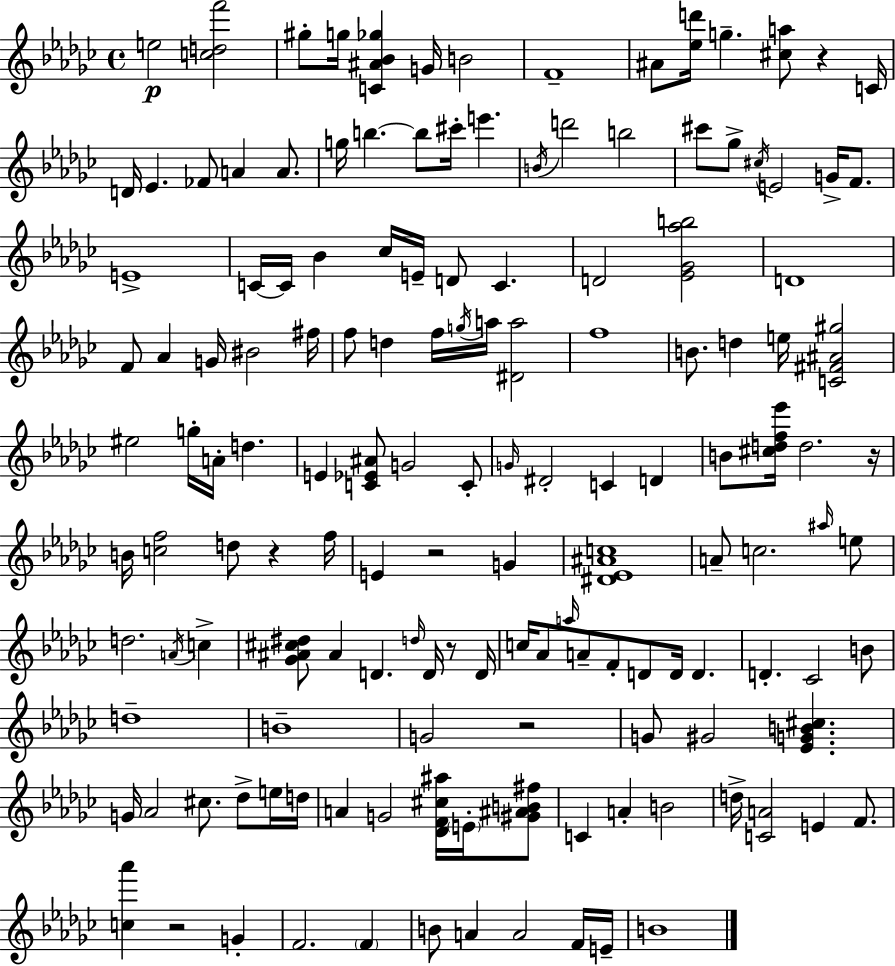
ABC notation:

X:1
T:
M:C
L:1/8
K:Ebm
!p!=e4 [=c=df']4 | .^g =g/2 [=C^AB_g]2 =G/2 =B4 | !tenuto!F8 | ^A [e=d']/2 !tenuto!=g3 [^c=a] z2 =C/2 |
=D/2 E3 _F =A2 =A3/2 | =g/2 =b3- =b .^c'/2 =e'3 | {/=B/2} =d'4 =b4 | ^c' !accent!g {/^c/2} =E4 !accent!=G/2 F3/2 |
!accent!=E8 | =C/2- =C/2 B2 _c/2 !tenuto!=E/2 =D =C3 | =D4 [EGa=b]4 | =D8 |
F A2 =G/2 ^B4 ^f/2 | f =d2 f/2 {/=g/2} =a/2 [^D=a]4 | f8 | =B3/2 =d2 =e/2 [=C^F^A^g]4 |
^e4 .=g/2 .=A/2 =d3 | =E2 [=C_E^A] =G4 .=C | {=G/2} .^D4 =C2 =D2 | =B [^c=dfe']/2 =d6 z/2 |
=B/2 [=cf]4 =d z2 f/2 | =E2 z4 =G2 | [^DE^A=c]8 | !tenuto!=A =c6 {^a/2} =e |
=d6 {/=A/2} !accent!=c2 | [G^A^c^d] ^A2 =D3 {=d/2} =D/2 z =D/2 | =c/2 A {=a/2} !tenuto!=A .F =D =D/2 =D3 | .=D3 C4 =B |
!tenuto!=d8 | !tenuto!=B8 | =G4 z4 | =G ^G4 [E=G=B^c]3 |
=G/2 A4 ^c3/2 !accent!d =e/2 =d/2 | =A2 =G4 [DF^c^a]/2 .=E/2 [^G^A=B^f] | =C2 .=A2 =B4 | !accent!=d/2 [=C=A]4 =E2 F3/2 |
[=ca']2 z4 .=G2 | F6 F2 | =B =A2 =A4 F/2 !tenuto!=E/2 | =B8 |]